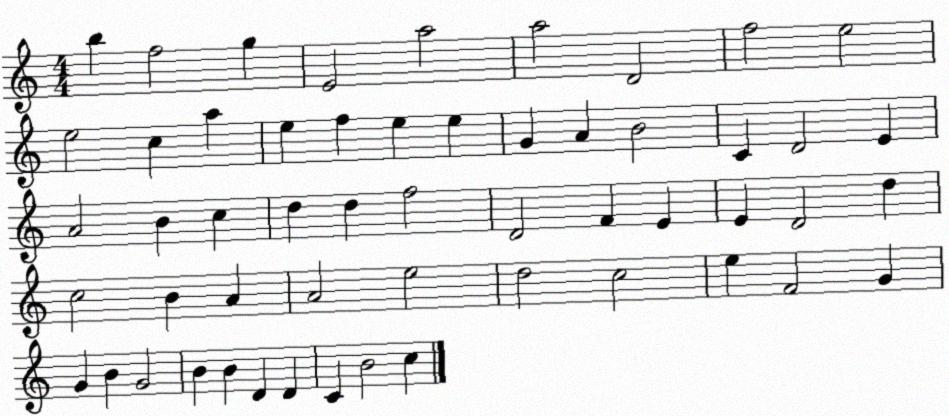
X:1
T:
M:4/4
L:1/8
K:C
b2 f4 g2 | E4 a4 | a4 D4 | f4 e4 |
e4 c2 a2 | e2 f2 e2 e2 | G2 A2 B4 | C2 D4 E2 |
A4 B2 c2 | d2 d2 f4 | D4 F2 E2 | E2 D4 d2 |
c4 B2 A2 | A4 e4 | d4 c4 | e2 F4 G2 |
G2 B2 G4 | B2 B2 D2 D2 | C2 B4 c2 |]